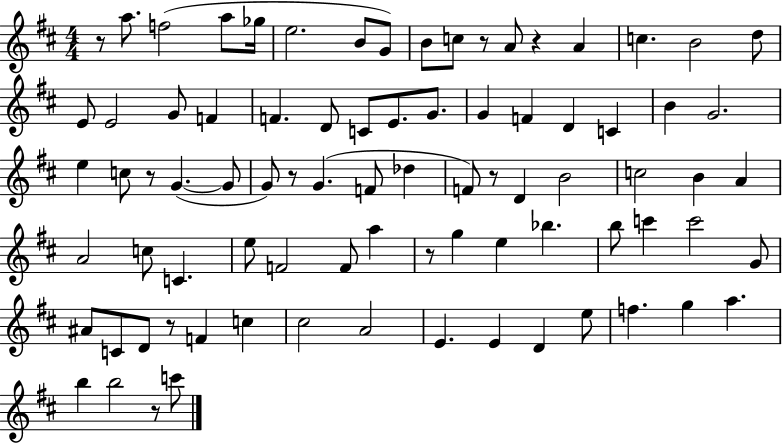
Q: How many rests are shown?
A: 9